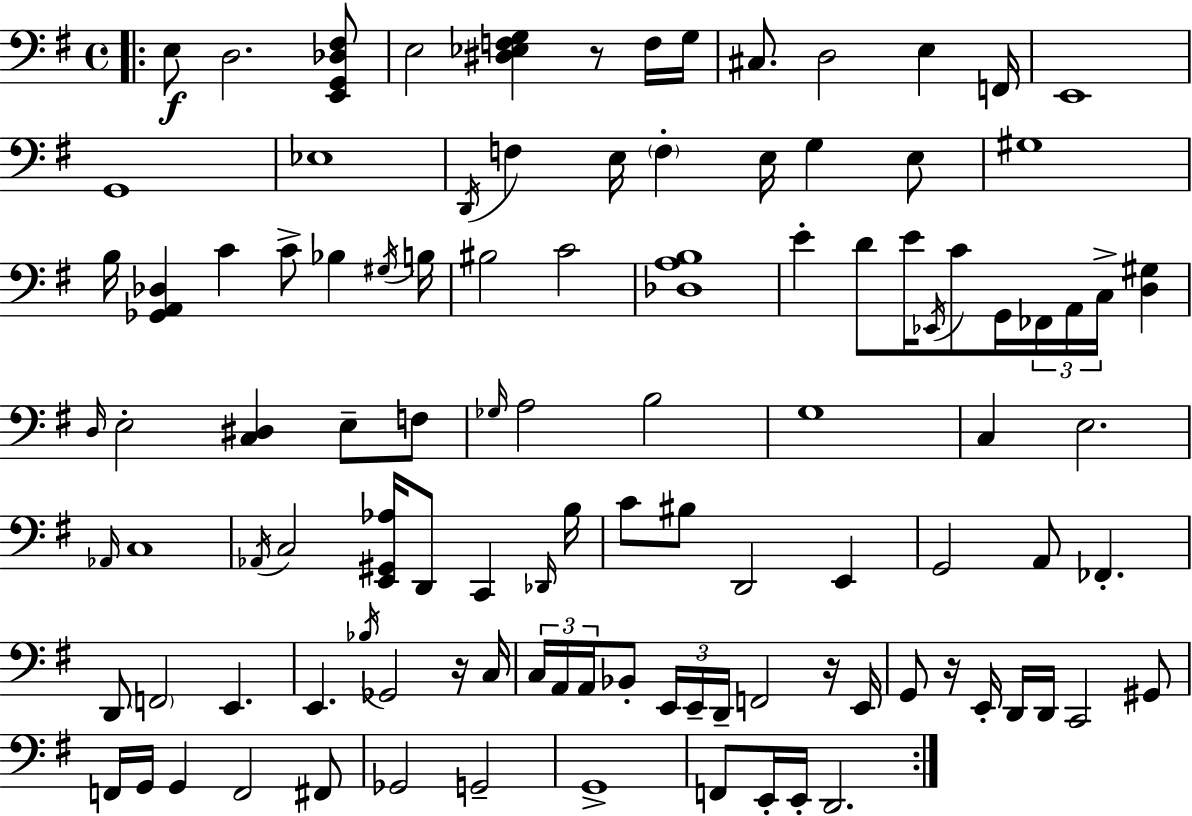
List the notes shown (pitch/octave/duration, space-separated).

E3/e D3/h. [E2,G2,Db3,F#3]/e E3/h [D#3,Eb3,F3,G3]/q R/e F3/s G3/s C#3/e. D3/h E3/q F2/s E2/w G2/w Eb3/w {D2/s} F3/q E3/s F3/q E3/s G3/q E3/e G#3/w B3/s [Gb2,A2,Db3]/q C4/q C4/e Bb3/q {G#3/s} B3/s B#3/h C4/h [Db3,A3,B3]/w E4/q D4/e E4/s {Eb2/s} C4/e G2/s 3(Fb2/s A2/s C3/s) [D3,G#3]/q {D3/s} E3/h [C3,D#3]/q E3/e F3/e {Gb3/s} A3/h B3/h G3/w C3/q E3/h. {Ab2/s} C3/w {Ab2/s} C3/h [E2,G#2,Ab3]/s D2/e C2/q {Db2/s} B3/s C4/e B#3/e D2/h E2/q G2/h A2/e Fb2/q. D2/e F2/h E2/q. E2/q. {Bb3/s} Gb2/h R/s C3/s 3(C3/s A2/s A2/s) Bb2/e 3(E2/s E2/s D2/s) F2/h R/s E2/s G2/e R/s E2/s D2/s D2/s C2/h G#2/e F2/s G2/s G2/q F2/h F#2/e Gb2/h G2/h G2/w F2/e E2/s E2/s D2/h.